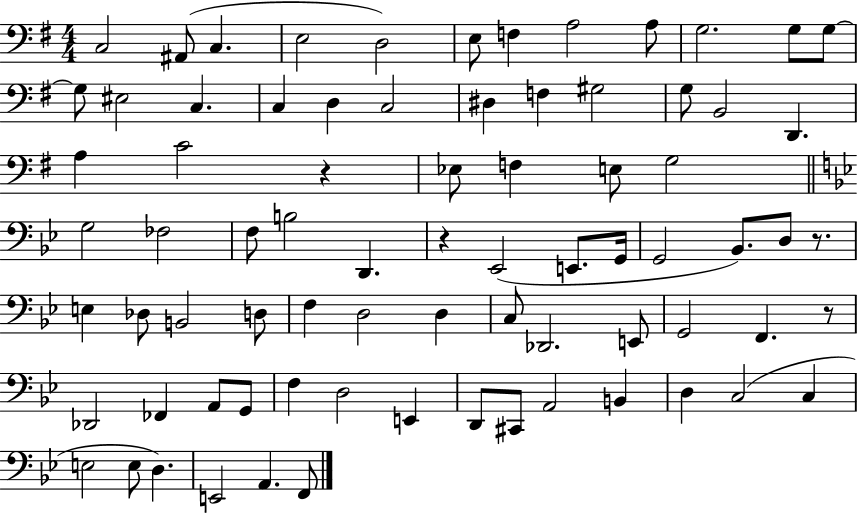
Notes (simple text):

C3/h A#2/e C3/q. E3/h D3/h E3/e F3/q A3/h A3/e G3/h. G3/e G3/e G3/e E#3/h C3/q. C3/q D3/q C3/h D#3/q F3/q G#3/h G3/e B2/h D2/q. A3/q C4/h R/q Eb3/e F3/q E3/e G3/h G3/h Fb3/h F3/e B3/h D2/q. R/q Eb2/h E2/e. G2/s G2/h Bb2/e. D3/e R/e. E3/q Db3/e B2/h D3/e F3/q D3/h D3/q C3/e Db2/h. E2/e G2/h F2/q. R/e Db2/h Fb2/q A2/e G2/e F3/q D3/h E2/q D2/e C#2/e A2/h B2/q D3/q C3/h C3/q E3/h E3/e D3/q. E2/h A2/q. F2/e